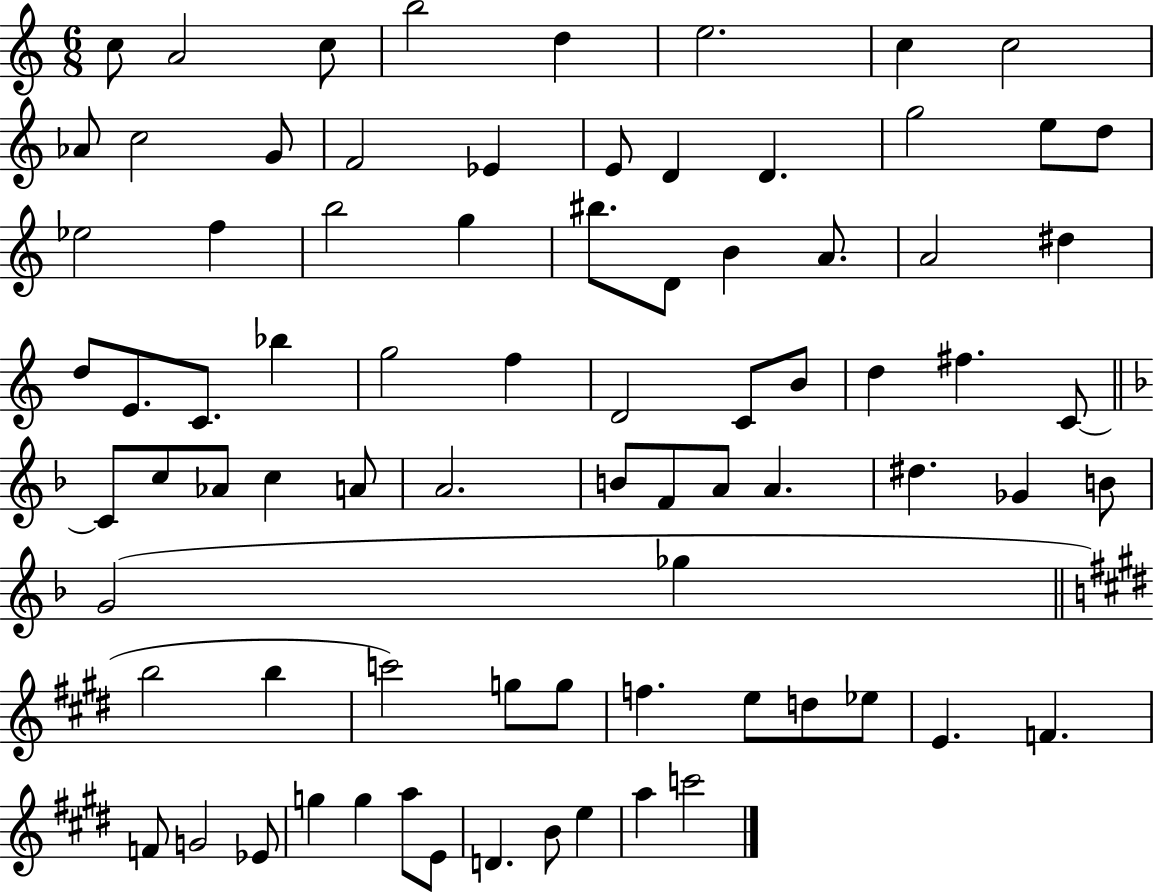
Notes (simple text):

C5/e A4/h C5/e B5/h D5/q E5/h. C5/q C5/h Ab4/e C5/h G4/e F4/h Eb4/q E4/e D4/q D4/q. G5/h E5/e D5/e Eb5/h F5/q B5/h G5/q B#5/e. D4/e B4/q A4/e. A4/h D#5/q D5/e E4/e. C4/e. Bb5/q G5/h F5/q D4/h C4/e B4/e D5/q F#5/q. C4/e C4/e C5/e Ab4/e C5/q A4/e A4/h. B4/e F4/e A4/e A4/q. D#5/q. Gb4/q B4/e G4/h Gb5/q B5/h B5/q C6/h G5/e G5/e F5/q. E5/e D5/e Eb5/e E4/q. F4/q. F4/e G4/h Eb4/e G5/q G5/q A5/e E4/e D4/q. B4/e E5/q A5/q C6/h